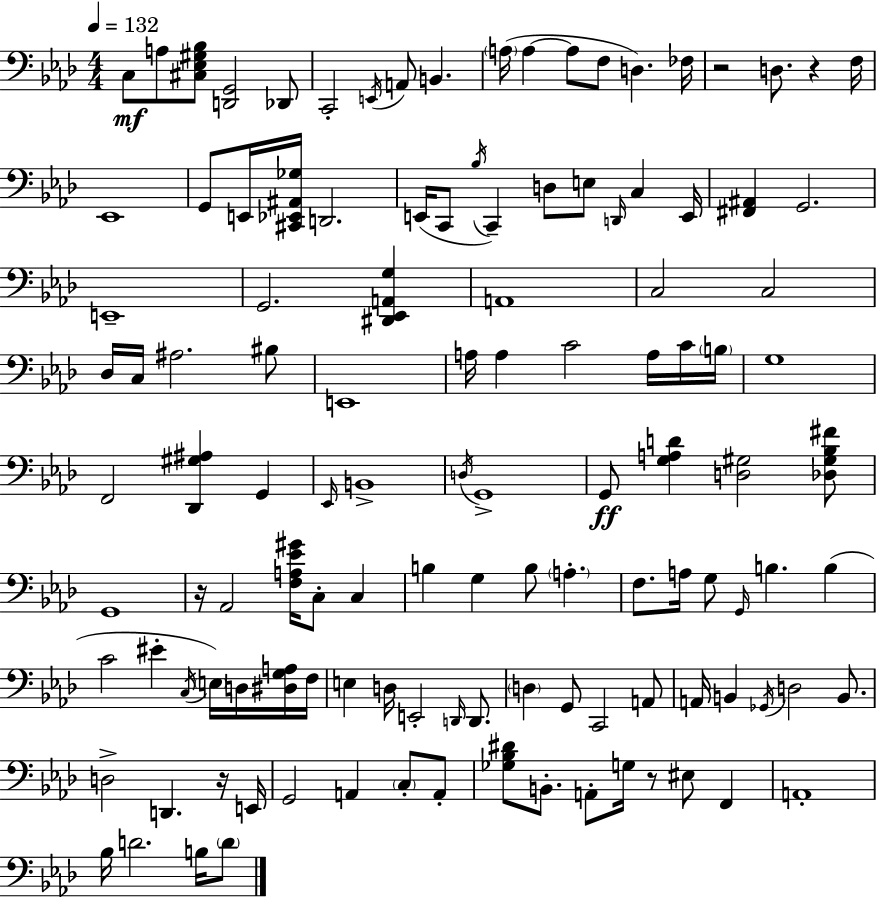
C3/e A3/e [C#3,Eb3,G#3,Bb3]/e [D2,G2]/h Db2/e C2/h {E2/s} A2/e B2/q. A3/s A3/q A3/e F3/e D3/q. Fb3/s R/h D3/e. R/q F3/s Eb2/w G2/e E2/s [C#2,Eb2,A#2,Gb3]/s D2/h. E2/s C2/e {Bb3/s} C2/q D3/e E3/e {D2/s} C3/q E2/s [F#2,A#2]/q G2/h. E2/w G2/h. [D#2,Eb2,A2,G3]/q A2/w C3/h C3/h Db3/s C3/s A#3/h. B#3/e E2/w A3/s A3/q C4/h A3/s C4/s B3/s G3/w F2/h [Db2,G#3,A#3]/q G2/q {Eb2/s} B2/w {D3/s} G2/w G2/e [G3,A3,D4]/q [D3,G#3]/h [Db3,G#3,Bb3,F#4]/e G2/w R/s Ab2/h [F3,A3,Eb4,G#4]/s C3/e C3/q B3/q G3/q B3/e A3/q. F3/e. A3/s G3/e {G2/s} B3/q. B3/q C4/h E#4/q {C3/s} E3/s D3/s [D#3,G3,A3]/s F3/s E3/q D3/s E2/h {D2/s} D2/e. D3/q G2/e C2/h A2/e A2/s B2/q {Gb2/s} D3/h B2/e. D3/h D2/q. R/s E2/s G2/h A2/q C3/e A2/e [Gb3,Bb3,D#4]/e B2/e. A2/e G3/s R/e E#3/e F2/q A2/w Bb3/s D4/h. B3/s D4/e